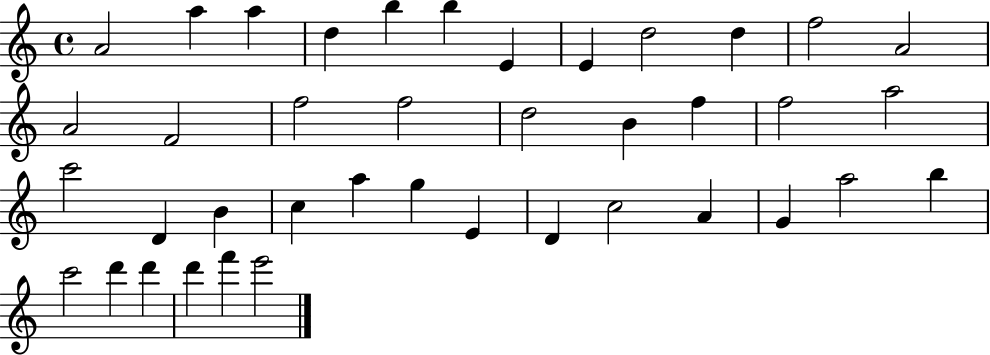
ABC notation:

X:1
T:
M:C
L:1/8
K:C
A4 a2 a2 | d2 b2 b2 E2 | E2 d4 d2 | f4 A4 |
A4 F4 | f4 f4 | d4 B2 f2 | f4 a4 |
c'4 D2 B2 | c2 a2 g2 E2 | D2 c4 A2 | G2 a4 b2 |
c'4 d'2 d'2 | d'2 f'2 e'4 |]